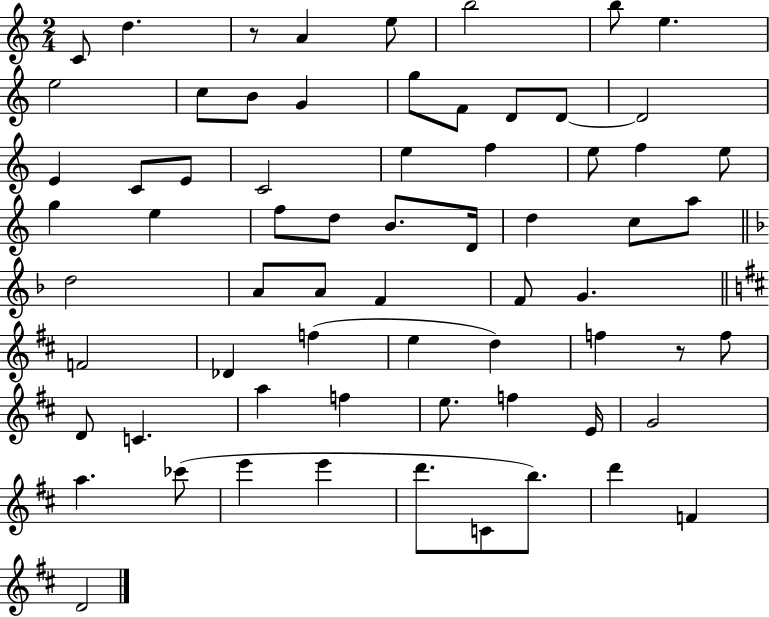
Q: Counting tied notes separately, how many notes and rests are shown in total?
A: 67